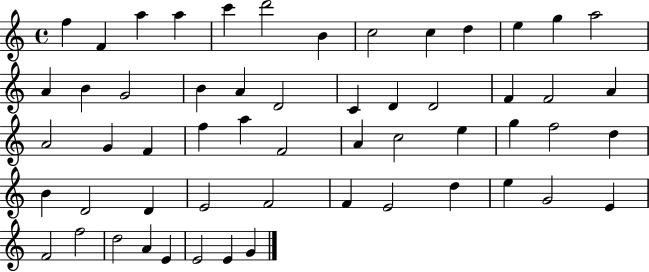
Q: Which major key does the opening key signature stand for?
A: C major